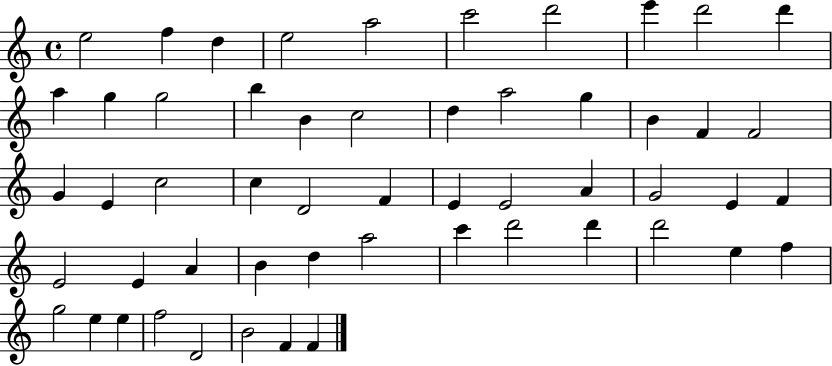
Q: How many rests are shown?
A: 0